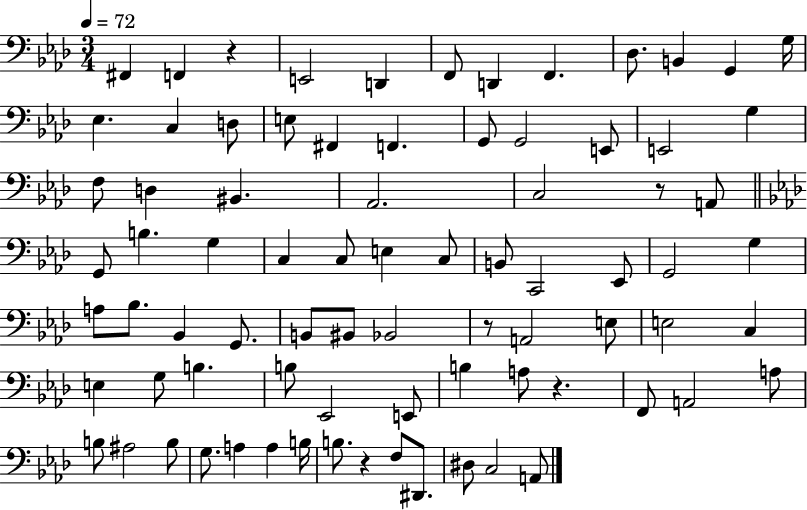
X:1
T:
M:3/4
L:1/8
Q:1/4=72
K:Ab clef=bass
^F,,2 =F,,2 z2 | =E,,4 =D,,2 | F,, =D,,2 F,,3 | D,3/2 =B,,2 G,,2 G,/2 |
E,3 C,2 =D, | =E, ^F,,2 =F,,3 | G,, G,,4 =E,, | =E,,4 G,2 |
F, =D,2 ^B,,3 | A,,6 | C,4 z =A,, ||
K:Ab clef=bass
G,, =B,3 G,2 | C,2 C, =E,2 C, | =B,, C,,4 E,, | G,,4 G,2 |
=A, B,3/2 B,,2 G,,3/2 | =B,, ^B,, _B,,4 | z =A,,4 =E, | =E,4 C,2 |
=E,2 G, =B,3 | =B, E,,4 =E,, | =B,2 =A, z3 | F,, =A,,4 =A, |
=B, ^A,4 =B, | G,3/2 =A,2 =A,2 =B,/2 | =B,3/2 z2 F, ^D,,3/2 | ^D, C,4 =A,, |]